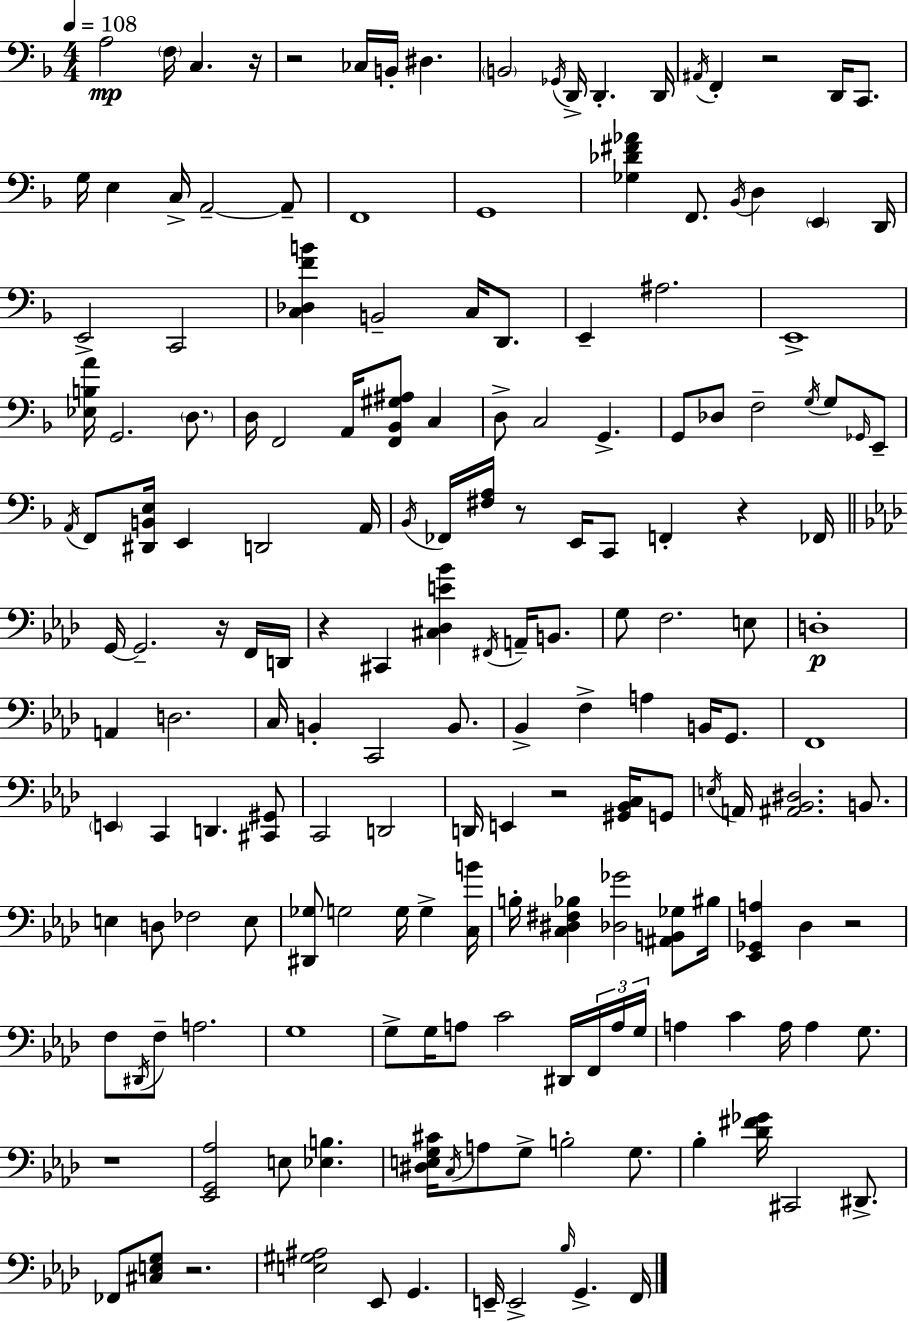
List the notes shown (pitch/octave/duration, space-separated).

A3/h F3/s C3/q. R/s R/h Cb3/s B2/s D#3/q. B2/h {Gb2/s} D2/s D2/q. D2/s {A#2/s} F2/q R/h D2/s C2/e. G3/s E3/q C3/s A2/h A2/e F2/w G2/w [Gb3,Db4,F#4,Ab4]/q F2/e. {Bb2/s} D3/q E2/q D2/s E2/h C2/h [C3,Db3,F4,B4]/q B2/h C3/s D2/e. E2/q A#3/h. E2/w [Eb3,B3,A4]/s G2/h. D3/e. D3/s F2/h A2/s [F2,Bb2,G#3,A#3]/e C3/q D3/e C3/h G2/q. G2/e Db3/e F3/h {G3/s} G3/e {Gb2/s} E2/e {A2/s} F2/e [D#2,B2,E3]/s E2/q D2/h A2/s {Bb2/s} Fb2/s [F#3,A3]/s R/e E2/s C2/e F2/q R/q Fb2/s G2/s G2/h. R/s F2/s D2/s R/q C#2/q [C#3,Db3,E4,Bb4]/q {F#2/s} A2/s B2/e. G3/e F3/h. E3/e D3/w A2/q D3/h. C3/s B2/q C2/h B2/e. Bb2/q F3/q A3/q B2/s G2/e. F2/w E2/q C2/q D2/q. [C#2,G#2]/e C2/h D2/h D2/s E2/q R/h [G#2,Bb2,C3]/s G2/e {E3/s} A2/s [A#2,Bb2,D#3]/h. B2/e. E3/q D3/e Fb3/h E3/e [D#2,Gb3]/e G3/h G3/s G3/q [C3,B4]/s B3/s [C3,D#3,F#3,Bb3]/q [Db3,Gb4]/h [A#2,B2,Gb3]/e B#3/s [Eb2,Gb2,A3]/q Db3/q R/h F3/e {D#2/s} F3/e A3/h. G3/w G3/e G3/s A3/e C4/h D#2/s 3(F2/s A3/s G3/s) A3/q C4/q A3/s A3/q G3/e. R/w [Eb2,G2,Ab3]/h E3/e [Eb3,B3]/q. [D#3,E3,G3,C#4]/s {C3/s} A3/e G3/e B3/h G3/e. Bb3/q [Db4,F#4,Gb4]/s C#2/h D#2/e. Fb2/e [C#3,E3,G3]/e R/h. [E3,G#3,A#3]/h Eb2/e G2/q. E2/s E2/h {Bb3/s} G2/q. F2/s